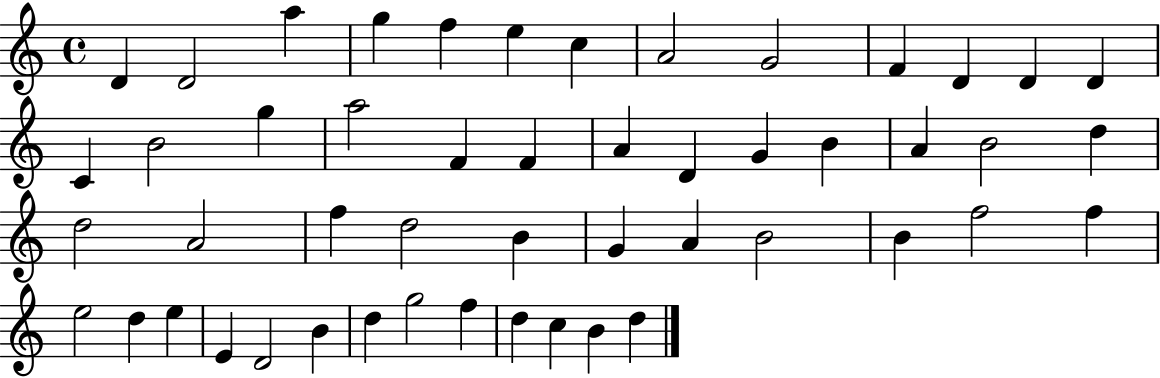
D4/q D4/h A5/q G5/q F5/q E5/q C5/q A4/h G4/h F4/q D4/q D4/q D4/q C4/q B4/h G5/q A5/h F4/q F4/q A4/q D4/q G4/q B4/q A4/q B4/h D5/q D5/h A4/h F5/q D5/h B4/q G4/q A4/q B4/h B4/q F5/h F5/q E5/h D5/q E5/q E4/q D4/h B4/q D5/q G5/h F5/q D5/q C5/q B4/q D5/q